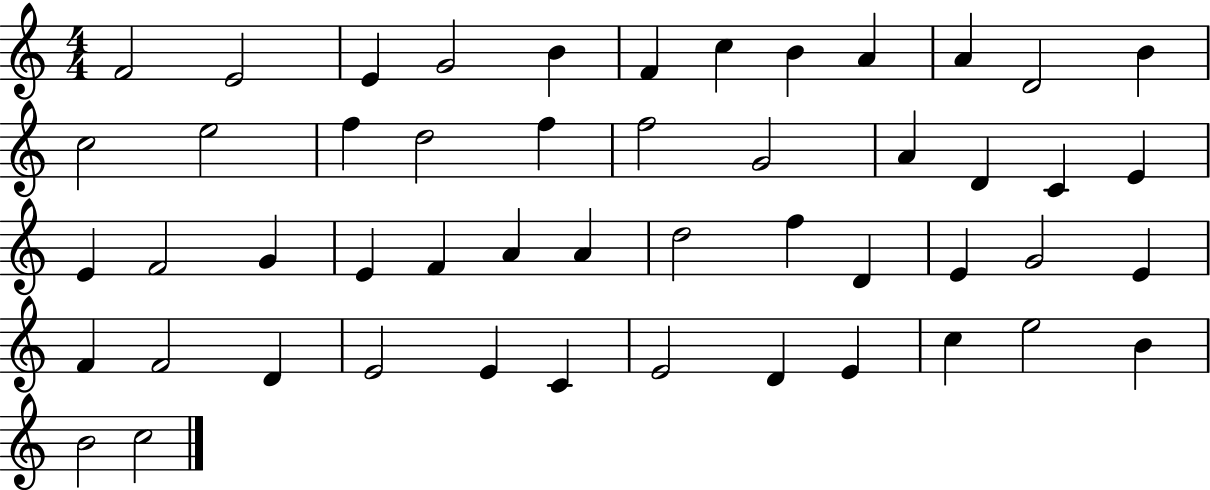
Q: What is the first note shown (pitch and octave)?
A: F4